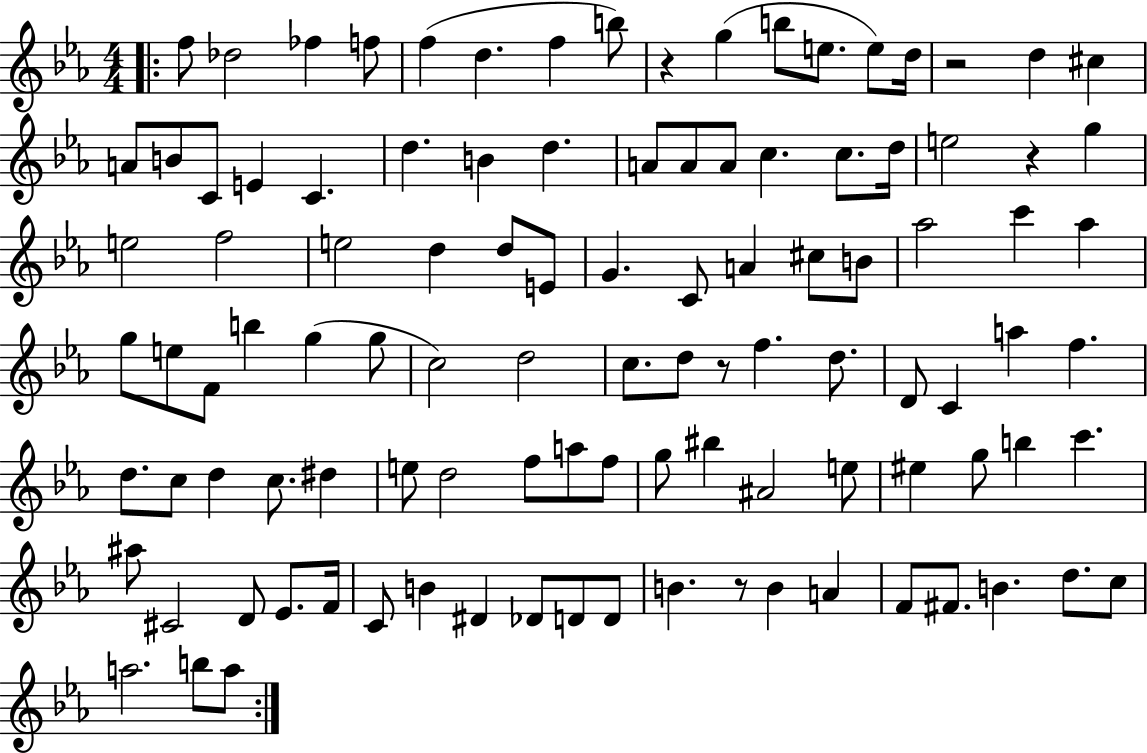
X:1
T:
M:4/4
L:1/8
K:Eb
|: f _d4 _f2 =f | (f2 d3 f2 =b) | z2 (g2 =b =e3/2 =e) d/2 | z4 d2 ^c2 |
=A =B C =E2 C3 | d3 =B2 d3 | =A =A =A c3 c3/2 d/2 | =e4 z2 g2 |
=e4 f4 | =e4 d2 d =E | G3 C =A2 ^c =B | a4 c'2 a2 |
g =e F =b2 (g2 g | c4) d4 | c3/2 d z f3 d3/2 | D C2 =a2 f3 |
d3/2 c d2 c3/2 ^d2 | =e d4 f =a f | g ^b2 ^A4 =e | ^e2 g =b2 c'3 |
^a ^C4 D E3/2 F/2 | C =B2 ^D2 _D =D =D | =B3 z =B2 =A2 | F ^F3/2 =B3 d3/2 c |
=a6 =b =a :|